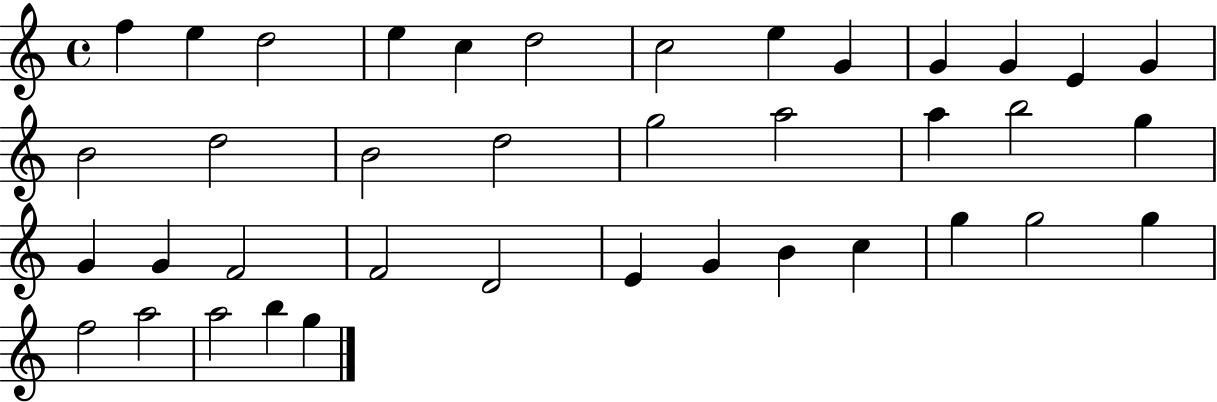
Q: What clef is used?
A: treble